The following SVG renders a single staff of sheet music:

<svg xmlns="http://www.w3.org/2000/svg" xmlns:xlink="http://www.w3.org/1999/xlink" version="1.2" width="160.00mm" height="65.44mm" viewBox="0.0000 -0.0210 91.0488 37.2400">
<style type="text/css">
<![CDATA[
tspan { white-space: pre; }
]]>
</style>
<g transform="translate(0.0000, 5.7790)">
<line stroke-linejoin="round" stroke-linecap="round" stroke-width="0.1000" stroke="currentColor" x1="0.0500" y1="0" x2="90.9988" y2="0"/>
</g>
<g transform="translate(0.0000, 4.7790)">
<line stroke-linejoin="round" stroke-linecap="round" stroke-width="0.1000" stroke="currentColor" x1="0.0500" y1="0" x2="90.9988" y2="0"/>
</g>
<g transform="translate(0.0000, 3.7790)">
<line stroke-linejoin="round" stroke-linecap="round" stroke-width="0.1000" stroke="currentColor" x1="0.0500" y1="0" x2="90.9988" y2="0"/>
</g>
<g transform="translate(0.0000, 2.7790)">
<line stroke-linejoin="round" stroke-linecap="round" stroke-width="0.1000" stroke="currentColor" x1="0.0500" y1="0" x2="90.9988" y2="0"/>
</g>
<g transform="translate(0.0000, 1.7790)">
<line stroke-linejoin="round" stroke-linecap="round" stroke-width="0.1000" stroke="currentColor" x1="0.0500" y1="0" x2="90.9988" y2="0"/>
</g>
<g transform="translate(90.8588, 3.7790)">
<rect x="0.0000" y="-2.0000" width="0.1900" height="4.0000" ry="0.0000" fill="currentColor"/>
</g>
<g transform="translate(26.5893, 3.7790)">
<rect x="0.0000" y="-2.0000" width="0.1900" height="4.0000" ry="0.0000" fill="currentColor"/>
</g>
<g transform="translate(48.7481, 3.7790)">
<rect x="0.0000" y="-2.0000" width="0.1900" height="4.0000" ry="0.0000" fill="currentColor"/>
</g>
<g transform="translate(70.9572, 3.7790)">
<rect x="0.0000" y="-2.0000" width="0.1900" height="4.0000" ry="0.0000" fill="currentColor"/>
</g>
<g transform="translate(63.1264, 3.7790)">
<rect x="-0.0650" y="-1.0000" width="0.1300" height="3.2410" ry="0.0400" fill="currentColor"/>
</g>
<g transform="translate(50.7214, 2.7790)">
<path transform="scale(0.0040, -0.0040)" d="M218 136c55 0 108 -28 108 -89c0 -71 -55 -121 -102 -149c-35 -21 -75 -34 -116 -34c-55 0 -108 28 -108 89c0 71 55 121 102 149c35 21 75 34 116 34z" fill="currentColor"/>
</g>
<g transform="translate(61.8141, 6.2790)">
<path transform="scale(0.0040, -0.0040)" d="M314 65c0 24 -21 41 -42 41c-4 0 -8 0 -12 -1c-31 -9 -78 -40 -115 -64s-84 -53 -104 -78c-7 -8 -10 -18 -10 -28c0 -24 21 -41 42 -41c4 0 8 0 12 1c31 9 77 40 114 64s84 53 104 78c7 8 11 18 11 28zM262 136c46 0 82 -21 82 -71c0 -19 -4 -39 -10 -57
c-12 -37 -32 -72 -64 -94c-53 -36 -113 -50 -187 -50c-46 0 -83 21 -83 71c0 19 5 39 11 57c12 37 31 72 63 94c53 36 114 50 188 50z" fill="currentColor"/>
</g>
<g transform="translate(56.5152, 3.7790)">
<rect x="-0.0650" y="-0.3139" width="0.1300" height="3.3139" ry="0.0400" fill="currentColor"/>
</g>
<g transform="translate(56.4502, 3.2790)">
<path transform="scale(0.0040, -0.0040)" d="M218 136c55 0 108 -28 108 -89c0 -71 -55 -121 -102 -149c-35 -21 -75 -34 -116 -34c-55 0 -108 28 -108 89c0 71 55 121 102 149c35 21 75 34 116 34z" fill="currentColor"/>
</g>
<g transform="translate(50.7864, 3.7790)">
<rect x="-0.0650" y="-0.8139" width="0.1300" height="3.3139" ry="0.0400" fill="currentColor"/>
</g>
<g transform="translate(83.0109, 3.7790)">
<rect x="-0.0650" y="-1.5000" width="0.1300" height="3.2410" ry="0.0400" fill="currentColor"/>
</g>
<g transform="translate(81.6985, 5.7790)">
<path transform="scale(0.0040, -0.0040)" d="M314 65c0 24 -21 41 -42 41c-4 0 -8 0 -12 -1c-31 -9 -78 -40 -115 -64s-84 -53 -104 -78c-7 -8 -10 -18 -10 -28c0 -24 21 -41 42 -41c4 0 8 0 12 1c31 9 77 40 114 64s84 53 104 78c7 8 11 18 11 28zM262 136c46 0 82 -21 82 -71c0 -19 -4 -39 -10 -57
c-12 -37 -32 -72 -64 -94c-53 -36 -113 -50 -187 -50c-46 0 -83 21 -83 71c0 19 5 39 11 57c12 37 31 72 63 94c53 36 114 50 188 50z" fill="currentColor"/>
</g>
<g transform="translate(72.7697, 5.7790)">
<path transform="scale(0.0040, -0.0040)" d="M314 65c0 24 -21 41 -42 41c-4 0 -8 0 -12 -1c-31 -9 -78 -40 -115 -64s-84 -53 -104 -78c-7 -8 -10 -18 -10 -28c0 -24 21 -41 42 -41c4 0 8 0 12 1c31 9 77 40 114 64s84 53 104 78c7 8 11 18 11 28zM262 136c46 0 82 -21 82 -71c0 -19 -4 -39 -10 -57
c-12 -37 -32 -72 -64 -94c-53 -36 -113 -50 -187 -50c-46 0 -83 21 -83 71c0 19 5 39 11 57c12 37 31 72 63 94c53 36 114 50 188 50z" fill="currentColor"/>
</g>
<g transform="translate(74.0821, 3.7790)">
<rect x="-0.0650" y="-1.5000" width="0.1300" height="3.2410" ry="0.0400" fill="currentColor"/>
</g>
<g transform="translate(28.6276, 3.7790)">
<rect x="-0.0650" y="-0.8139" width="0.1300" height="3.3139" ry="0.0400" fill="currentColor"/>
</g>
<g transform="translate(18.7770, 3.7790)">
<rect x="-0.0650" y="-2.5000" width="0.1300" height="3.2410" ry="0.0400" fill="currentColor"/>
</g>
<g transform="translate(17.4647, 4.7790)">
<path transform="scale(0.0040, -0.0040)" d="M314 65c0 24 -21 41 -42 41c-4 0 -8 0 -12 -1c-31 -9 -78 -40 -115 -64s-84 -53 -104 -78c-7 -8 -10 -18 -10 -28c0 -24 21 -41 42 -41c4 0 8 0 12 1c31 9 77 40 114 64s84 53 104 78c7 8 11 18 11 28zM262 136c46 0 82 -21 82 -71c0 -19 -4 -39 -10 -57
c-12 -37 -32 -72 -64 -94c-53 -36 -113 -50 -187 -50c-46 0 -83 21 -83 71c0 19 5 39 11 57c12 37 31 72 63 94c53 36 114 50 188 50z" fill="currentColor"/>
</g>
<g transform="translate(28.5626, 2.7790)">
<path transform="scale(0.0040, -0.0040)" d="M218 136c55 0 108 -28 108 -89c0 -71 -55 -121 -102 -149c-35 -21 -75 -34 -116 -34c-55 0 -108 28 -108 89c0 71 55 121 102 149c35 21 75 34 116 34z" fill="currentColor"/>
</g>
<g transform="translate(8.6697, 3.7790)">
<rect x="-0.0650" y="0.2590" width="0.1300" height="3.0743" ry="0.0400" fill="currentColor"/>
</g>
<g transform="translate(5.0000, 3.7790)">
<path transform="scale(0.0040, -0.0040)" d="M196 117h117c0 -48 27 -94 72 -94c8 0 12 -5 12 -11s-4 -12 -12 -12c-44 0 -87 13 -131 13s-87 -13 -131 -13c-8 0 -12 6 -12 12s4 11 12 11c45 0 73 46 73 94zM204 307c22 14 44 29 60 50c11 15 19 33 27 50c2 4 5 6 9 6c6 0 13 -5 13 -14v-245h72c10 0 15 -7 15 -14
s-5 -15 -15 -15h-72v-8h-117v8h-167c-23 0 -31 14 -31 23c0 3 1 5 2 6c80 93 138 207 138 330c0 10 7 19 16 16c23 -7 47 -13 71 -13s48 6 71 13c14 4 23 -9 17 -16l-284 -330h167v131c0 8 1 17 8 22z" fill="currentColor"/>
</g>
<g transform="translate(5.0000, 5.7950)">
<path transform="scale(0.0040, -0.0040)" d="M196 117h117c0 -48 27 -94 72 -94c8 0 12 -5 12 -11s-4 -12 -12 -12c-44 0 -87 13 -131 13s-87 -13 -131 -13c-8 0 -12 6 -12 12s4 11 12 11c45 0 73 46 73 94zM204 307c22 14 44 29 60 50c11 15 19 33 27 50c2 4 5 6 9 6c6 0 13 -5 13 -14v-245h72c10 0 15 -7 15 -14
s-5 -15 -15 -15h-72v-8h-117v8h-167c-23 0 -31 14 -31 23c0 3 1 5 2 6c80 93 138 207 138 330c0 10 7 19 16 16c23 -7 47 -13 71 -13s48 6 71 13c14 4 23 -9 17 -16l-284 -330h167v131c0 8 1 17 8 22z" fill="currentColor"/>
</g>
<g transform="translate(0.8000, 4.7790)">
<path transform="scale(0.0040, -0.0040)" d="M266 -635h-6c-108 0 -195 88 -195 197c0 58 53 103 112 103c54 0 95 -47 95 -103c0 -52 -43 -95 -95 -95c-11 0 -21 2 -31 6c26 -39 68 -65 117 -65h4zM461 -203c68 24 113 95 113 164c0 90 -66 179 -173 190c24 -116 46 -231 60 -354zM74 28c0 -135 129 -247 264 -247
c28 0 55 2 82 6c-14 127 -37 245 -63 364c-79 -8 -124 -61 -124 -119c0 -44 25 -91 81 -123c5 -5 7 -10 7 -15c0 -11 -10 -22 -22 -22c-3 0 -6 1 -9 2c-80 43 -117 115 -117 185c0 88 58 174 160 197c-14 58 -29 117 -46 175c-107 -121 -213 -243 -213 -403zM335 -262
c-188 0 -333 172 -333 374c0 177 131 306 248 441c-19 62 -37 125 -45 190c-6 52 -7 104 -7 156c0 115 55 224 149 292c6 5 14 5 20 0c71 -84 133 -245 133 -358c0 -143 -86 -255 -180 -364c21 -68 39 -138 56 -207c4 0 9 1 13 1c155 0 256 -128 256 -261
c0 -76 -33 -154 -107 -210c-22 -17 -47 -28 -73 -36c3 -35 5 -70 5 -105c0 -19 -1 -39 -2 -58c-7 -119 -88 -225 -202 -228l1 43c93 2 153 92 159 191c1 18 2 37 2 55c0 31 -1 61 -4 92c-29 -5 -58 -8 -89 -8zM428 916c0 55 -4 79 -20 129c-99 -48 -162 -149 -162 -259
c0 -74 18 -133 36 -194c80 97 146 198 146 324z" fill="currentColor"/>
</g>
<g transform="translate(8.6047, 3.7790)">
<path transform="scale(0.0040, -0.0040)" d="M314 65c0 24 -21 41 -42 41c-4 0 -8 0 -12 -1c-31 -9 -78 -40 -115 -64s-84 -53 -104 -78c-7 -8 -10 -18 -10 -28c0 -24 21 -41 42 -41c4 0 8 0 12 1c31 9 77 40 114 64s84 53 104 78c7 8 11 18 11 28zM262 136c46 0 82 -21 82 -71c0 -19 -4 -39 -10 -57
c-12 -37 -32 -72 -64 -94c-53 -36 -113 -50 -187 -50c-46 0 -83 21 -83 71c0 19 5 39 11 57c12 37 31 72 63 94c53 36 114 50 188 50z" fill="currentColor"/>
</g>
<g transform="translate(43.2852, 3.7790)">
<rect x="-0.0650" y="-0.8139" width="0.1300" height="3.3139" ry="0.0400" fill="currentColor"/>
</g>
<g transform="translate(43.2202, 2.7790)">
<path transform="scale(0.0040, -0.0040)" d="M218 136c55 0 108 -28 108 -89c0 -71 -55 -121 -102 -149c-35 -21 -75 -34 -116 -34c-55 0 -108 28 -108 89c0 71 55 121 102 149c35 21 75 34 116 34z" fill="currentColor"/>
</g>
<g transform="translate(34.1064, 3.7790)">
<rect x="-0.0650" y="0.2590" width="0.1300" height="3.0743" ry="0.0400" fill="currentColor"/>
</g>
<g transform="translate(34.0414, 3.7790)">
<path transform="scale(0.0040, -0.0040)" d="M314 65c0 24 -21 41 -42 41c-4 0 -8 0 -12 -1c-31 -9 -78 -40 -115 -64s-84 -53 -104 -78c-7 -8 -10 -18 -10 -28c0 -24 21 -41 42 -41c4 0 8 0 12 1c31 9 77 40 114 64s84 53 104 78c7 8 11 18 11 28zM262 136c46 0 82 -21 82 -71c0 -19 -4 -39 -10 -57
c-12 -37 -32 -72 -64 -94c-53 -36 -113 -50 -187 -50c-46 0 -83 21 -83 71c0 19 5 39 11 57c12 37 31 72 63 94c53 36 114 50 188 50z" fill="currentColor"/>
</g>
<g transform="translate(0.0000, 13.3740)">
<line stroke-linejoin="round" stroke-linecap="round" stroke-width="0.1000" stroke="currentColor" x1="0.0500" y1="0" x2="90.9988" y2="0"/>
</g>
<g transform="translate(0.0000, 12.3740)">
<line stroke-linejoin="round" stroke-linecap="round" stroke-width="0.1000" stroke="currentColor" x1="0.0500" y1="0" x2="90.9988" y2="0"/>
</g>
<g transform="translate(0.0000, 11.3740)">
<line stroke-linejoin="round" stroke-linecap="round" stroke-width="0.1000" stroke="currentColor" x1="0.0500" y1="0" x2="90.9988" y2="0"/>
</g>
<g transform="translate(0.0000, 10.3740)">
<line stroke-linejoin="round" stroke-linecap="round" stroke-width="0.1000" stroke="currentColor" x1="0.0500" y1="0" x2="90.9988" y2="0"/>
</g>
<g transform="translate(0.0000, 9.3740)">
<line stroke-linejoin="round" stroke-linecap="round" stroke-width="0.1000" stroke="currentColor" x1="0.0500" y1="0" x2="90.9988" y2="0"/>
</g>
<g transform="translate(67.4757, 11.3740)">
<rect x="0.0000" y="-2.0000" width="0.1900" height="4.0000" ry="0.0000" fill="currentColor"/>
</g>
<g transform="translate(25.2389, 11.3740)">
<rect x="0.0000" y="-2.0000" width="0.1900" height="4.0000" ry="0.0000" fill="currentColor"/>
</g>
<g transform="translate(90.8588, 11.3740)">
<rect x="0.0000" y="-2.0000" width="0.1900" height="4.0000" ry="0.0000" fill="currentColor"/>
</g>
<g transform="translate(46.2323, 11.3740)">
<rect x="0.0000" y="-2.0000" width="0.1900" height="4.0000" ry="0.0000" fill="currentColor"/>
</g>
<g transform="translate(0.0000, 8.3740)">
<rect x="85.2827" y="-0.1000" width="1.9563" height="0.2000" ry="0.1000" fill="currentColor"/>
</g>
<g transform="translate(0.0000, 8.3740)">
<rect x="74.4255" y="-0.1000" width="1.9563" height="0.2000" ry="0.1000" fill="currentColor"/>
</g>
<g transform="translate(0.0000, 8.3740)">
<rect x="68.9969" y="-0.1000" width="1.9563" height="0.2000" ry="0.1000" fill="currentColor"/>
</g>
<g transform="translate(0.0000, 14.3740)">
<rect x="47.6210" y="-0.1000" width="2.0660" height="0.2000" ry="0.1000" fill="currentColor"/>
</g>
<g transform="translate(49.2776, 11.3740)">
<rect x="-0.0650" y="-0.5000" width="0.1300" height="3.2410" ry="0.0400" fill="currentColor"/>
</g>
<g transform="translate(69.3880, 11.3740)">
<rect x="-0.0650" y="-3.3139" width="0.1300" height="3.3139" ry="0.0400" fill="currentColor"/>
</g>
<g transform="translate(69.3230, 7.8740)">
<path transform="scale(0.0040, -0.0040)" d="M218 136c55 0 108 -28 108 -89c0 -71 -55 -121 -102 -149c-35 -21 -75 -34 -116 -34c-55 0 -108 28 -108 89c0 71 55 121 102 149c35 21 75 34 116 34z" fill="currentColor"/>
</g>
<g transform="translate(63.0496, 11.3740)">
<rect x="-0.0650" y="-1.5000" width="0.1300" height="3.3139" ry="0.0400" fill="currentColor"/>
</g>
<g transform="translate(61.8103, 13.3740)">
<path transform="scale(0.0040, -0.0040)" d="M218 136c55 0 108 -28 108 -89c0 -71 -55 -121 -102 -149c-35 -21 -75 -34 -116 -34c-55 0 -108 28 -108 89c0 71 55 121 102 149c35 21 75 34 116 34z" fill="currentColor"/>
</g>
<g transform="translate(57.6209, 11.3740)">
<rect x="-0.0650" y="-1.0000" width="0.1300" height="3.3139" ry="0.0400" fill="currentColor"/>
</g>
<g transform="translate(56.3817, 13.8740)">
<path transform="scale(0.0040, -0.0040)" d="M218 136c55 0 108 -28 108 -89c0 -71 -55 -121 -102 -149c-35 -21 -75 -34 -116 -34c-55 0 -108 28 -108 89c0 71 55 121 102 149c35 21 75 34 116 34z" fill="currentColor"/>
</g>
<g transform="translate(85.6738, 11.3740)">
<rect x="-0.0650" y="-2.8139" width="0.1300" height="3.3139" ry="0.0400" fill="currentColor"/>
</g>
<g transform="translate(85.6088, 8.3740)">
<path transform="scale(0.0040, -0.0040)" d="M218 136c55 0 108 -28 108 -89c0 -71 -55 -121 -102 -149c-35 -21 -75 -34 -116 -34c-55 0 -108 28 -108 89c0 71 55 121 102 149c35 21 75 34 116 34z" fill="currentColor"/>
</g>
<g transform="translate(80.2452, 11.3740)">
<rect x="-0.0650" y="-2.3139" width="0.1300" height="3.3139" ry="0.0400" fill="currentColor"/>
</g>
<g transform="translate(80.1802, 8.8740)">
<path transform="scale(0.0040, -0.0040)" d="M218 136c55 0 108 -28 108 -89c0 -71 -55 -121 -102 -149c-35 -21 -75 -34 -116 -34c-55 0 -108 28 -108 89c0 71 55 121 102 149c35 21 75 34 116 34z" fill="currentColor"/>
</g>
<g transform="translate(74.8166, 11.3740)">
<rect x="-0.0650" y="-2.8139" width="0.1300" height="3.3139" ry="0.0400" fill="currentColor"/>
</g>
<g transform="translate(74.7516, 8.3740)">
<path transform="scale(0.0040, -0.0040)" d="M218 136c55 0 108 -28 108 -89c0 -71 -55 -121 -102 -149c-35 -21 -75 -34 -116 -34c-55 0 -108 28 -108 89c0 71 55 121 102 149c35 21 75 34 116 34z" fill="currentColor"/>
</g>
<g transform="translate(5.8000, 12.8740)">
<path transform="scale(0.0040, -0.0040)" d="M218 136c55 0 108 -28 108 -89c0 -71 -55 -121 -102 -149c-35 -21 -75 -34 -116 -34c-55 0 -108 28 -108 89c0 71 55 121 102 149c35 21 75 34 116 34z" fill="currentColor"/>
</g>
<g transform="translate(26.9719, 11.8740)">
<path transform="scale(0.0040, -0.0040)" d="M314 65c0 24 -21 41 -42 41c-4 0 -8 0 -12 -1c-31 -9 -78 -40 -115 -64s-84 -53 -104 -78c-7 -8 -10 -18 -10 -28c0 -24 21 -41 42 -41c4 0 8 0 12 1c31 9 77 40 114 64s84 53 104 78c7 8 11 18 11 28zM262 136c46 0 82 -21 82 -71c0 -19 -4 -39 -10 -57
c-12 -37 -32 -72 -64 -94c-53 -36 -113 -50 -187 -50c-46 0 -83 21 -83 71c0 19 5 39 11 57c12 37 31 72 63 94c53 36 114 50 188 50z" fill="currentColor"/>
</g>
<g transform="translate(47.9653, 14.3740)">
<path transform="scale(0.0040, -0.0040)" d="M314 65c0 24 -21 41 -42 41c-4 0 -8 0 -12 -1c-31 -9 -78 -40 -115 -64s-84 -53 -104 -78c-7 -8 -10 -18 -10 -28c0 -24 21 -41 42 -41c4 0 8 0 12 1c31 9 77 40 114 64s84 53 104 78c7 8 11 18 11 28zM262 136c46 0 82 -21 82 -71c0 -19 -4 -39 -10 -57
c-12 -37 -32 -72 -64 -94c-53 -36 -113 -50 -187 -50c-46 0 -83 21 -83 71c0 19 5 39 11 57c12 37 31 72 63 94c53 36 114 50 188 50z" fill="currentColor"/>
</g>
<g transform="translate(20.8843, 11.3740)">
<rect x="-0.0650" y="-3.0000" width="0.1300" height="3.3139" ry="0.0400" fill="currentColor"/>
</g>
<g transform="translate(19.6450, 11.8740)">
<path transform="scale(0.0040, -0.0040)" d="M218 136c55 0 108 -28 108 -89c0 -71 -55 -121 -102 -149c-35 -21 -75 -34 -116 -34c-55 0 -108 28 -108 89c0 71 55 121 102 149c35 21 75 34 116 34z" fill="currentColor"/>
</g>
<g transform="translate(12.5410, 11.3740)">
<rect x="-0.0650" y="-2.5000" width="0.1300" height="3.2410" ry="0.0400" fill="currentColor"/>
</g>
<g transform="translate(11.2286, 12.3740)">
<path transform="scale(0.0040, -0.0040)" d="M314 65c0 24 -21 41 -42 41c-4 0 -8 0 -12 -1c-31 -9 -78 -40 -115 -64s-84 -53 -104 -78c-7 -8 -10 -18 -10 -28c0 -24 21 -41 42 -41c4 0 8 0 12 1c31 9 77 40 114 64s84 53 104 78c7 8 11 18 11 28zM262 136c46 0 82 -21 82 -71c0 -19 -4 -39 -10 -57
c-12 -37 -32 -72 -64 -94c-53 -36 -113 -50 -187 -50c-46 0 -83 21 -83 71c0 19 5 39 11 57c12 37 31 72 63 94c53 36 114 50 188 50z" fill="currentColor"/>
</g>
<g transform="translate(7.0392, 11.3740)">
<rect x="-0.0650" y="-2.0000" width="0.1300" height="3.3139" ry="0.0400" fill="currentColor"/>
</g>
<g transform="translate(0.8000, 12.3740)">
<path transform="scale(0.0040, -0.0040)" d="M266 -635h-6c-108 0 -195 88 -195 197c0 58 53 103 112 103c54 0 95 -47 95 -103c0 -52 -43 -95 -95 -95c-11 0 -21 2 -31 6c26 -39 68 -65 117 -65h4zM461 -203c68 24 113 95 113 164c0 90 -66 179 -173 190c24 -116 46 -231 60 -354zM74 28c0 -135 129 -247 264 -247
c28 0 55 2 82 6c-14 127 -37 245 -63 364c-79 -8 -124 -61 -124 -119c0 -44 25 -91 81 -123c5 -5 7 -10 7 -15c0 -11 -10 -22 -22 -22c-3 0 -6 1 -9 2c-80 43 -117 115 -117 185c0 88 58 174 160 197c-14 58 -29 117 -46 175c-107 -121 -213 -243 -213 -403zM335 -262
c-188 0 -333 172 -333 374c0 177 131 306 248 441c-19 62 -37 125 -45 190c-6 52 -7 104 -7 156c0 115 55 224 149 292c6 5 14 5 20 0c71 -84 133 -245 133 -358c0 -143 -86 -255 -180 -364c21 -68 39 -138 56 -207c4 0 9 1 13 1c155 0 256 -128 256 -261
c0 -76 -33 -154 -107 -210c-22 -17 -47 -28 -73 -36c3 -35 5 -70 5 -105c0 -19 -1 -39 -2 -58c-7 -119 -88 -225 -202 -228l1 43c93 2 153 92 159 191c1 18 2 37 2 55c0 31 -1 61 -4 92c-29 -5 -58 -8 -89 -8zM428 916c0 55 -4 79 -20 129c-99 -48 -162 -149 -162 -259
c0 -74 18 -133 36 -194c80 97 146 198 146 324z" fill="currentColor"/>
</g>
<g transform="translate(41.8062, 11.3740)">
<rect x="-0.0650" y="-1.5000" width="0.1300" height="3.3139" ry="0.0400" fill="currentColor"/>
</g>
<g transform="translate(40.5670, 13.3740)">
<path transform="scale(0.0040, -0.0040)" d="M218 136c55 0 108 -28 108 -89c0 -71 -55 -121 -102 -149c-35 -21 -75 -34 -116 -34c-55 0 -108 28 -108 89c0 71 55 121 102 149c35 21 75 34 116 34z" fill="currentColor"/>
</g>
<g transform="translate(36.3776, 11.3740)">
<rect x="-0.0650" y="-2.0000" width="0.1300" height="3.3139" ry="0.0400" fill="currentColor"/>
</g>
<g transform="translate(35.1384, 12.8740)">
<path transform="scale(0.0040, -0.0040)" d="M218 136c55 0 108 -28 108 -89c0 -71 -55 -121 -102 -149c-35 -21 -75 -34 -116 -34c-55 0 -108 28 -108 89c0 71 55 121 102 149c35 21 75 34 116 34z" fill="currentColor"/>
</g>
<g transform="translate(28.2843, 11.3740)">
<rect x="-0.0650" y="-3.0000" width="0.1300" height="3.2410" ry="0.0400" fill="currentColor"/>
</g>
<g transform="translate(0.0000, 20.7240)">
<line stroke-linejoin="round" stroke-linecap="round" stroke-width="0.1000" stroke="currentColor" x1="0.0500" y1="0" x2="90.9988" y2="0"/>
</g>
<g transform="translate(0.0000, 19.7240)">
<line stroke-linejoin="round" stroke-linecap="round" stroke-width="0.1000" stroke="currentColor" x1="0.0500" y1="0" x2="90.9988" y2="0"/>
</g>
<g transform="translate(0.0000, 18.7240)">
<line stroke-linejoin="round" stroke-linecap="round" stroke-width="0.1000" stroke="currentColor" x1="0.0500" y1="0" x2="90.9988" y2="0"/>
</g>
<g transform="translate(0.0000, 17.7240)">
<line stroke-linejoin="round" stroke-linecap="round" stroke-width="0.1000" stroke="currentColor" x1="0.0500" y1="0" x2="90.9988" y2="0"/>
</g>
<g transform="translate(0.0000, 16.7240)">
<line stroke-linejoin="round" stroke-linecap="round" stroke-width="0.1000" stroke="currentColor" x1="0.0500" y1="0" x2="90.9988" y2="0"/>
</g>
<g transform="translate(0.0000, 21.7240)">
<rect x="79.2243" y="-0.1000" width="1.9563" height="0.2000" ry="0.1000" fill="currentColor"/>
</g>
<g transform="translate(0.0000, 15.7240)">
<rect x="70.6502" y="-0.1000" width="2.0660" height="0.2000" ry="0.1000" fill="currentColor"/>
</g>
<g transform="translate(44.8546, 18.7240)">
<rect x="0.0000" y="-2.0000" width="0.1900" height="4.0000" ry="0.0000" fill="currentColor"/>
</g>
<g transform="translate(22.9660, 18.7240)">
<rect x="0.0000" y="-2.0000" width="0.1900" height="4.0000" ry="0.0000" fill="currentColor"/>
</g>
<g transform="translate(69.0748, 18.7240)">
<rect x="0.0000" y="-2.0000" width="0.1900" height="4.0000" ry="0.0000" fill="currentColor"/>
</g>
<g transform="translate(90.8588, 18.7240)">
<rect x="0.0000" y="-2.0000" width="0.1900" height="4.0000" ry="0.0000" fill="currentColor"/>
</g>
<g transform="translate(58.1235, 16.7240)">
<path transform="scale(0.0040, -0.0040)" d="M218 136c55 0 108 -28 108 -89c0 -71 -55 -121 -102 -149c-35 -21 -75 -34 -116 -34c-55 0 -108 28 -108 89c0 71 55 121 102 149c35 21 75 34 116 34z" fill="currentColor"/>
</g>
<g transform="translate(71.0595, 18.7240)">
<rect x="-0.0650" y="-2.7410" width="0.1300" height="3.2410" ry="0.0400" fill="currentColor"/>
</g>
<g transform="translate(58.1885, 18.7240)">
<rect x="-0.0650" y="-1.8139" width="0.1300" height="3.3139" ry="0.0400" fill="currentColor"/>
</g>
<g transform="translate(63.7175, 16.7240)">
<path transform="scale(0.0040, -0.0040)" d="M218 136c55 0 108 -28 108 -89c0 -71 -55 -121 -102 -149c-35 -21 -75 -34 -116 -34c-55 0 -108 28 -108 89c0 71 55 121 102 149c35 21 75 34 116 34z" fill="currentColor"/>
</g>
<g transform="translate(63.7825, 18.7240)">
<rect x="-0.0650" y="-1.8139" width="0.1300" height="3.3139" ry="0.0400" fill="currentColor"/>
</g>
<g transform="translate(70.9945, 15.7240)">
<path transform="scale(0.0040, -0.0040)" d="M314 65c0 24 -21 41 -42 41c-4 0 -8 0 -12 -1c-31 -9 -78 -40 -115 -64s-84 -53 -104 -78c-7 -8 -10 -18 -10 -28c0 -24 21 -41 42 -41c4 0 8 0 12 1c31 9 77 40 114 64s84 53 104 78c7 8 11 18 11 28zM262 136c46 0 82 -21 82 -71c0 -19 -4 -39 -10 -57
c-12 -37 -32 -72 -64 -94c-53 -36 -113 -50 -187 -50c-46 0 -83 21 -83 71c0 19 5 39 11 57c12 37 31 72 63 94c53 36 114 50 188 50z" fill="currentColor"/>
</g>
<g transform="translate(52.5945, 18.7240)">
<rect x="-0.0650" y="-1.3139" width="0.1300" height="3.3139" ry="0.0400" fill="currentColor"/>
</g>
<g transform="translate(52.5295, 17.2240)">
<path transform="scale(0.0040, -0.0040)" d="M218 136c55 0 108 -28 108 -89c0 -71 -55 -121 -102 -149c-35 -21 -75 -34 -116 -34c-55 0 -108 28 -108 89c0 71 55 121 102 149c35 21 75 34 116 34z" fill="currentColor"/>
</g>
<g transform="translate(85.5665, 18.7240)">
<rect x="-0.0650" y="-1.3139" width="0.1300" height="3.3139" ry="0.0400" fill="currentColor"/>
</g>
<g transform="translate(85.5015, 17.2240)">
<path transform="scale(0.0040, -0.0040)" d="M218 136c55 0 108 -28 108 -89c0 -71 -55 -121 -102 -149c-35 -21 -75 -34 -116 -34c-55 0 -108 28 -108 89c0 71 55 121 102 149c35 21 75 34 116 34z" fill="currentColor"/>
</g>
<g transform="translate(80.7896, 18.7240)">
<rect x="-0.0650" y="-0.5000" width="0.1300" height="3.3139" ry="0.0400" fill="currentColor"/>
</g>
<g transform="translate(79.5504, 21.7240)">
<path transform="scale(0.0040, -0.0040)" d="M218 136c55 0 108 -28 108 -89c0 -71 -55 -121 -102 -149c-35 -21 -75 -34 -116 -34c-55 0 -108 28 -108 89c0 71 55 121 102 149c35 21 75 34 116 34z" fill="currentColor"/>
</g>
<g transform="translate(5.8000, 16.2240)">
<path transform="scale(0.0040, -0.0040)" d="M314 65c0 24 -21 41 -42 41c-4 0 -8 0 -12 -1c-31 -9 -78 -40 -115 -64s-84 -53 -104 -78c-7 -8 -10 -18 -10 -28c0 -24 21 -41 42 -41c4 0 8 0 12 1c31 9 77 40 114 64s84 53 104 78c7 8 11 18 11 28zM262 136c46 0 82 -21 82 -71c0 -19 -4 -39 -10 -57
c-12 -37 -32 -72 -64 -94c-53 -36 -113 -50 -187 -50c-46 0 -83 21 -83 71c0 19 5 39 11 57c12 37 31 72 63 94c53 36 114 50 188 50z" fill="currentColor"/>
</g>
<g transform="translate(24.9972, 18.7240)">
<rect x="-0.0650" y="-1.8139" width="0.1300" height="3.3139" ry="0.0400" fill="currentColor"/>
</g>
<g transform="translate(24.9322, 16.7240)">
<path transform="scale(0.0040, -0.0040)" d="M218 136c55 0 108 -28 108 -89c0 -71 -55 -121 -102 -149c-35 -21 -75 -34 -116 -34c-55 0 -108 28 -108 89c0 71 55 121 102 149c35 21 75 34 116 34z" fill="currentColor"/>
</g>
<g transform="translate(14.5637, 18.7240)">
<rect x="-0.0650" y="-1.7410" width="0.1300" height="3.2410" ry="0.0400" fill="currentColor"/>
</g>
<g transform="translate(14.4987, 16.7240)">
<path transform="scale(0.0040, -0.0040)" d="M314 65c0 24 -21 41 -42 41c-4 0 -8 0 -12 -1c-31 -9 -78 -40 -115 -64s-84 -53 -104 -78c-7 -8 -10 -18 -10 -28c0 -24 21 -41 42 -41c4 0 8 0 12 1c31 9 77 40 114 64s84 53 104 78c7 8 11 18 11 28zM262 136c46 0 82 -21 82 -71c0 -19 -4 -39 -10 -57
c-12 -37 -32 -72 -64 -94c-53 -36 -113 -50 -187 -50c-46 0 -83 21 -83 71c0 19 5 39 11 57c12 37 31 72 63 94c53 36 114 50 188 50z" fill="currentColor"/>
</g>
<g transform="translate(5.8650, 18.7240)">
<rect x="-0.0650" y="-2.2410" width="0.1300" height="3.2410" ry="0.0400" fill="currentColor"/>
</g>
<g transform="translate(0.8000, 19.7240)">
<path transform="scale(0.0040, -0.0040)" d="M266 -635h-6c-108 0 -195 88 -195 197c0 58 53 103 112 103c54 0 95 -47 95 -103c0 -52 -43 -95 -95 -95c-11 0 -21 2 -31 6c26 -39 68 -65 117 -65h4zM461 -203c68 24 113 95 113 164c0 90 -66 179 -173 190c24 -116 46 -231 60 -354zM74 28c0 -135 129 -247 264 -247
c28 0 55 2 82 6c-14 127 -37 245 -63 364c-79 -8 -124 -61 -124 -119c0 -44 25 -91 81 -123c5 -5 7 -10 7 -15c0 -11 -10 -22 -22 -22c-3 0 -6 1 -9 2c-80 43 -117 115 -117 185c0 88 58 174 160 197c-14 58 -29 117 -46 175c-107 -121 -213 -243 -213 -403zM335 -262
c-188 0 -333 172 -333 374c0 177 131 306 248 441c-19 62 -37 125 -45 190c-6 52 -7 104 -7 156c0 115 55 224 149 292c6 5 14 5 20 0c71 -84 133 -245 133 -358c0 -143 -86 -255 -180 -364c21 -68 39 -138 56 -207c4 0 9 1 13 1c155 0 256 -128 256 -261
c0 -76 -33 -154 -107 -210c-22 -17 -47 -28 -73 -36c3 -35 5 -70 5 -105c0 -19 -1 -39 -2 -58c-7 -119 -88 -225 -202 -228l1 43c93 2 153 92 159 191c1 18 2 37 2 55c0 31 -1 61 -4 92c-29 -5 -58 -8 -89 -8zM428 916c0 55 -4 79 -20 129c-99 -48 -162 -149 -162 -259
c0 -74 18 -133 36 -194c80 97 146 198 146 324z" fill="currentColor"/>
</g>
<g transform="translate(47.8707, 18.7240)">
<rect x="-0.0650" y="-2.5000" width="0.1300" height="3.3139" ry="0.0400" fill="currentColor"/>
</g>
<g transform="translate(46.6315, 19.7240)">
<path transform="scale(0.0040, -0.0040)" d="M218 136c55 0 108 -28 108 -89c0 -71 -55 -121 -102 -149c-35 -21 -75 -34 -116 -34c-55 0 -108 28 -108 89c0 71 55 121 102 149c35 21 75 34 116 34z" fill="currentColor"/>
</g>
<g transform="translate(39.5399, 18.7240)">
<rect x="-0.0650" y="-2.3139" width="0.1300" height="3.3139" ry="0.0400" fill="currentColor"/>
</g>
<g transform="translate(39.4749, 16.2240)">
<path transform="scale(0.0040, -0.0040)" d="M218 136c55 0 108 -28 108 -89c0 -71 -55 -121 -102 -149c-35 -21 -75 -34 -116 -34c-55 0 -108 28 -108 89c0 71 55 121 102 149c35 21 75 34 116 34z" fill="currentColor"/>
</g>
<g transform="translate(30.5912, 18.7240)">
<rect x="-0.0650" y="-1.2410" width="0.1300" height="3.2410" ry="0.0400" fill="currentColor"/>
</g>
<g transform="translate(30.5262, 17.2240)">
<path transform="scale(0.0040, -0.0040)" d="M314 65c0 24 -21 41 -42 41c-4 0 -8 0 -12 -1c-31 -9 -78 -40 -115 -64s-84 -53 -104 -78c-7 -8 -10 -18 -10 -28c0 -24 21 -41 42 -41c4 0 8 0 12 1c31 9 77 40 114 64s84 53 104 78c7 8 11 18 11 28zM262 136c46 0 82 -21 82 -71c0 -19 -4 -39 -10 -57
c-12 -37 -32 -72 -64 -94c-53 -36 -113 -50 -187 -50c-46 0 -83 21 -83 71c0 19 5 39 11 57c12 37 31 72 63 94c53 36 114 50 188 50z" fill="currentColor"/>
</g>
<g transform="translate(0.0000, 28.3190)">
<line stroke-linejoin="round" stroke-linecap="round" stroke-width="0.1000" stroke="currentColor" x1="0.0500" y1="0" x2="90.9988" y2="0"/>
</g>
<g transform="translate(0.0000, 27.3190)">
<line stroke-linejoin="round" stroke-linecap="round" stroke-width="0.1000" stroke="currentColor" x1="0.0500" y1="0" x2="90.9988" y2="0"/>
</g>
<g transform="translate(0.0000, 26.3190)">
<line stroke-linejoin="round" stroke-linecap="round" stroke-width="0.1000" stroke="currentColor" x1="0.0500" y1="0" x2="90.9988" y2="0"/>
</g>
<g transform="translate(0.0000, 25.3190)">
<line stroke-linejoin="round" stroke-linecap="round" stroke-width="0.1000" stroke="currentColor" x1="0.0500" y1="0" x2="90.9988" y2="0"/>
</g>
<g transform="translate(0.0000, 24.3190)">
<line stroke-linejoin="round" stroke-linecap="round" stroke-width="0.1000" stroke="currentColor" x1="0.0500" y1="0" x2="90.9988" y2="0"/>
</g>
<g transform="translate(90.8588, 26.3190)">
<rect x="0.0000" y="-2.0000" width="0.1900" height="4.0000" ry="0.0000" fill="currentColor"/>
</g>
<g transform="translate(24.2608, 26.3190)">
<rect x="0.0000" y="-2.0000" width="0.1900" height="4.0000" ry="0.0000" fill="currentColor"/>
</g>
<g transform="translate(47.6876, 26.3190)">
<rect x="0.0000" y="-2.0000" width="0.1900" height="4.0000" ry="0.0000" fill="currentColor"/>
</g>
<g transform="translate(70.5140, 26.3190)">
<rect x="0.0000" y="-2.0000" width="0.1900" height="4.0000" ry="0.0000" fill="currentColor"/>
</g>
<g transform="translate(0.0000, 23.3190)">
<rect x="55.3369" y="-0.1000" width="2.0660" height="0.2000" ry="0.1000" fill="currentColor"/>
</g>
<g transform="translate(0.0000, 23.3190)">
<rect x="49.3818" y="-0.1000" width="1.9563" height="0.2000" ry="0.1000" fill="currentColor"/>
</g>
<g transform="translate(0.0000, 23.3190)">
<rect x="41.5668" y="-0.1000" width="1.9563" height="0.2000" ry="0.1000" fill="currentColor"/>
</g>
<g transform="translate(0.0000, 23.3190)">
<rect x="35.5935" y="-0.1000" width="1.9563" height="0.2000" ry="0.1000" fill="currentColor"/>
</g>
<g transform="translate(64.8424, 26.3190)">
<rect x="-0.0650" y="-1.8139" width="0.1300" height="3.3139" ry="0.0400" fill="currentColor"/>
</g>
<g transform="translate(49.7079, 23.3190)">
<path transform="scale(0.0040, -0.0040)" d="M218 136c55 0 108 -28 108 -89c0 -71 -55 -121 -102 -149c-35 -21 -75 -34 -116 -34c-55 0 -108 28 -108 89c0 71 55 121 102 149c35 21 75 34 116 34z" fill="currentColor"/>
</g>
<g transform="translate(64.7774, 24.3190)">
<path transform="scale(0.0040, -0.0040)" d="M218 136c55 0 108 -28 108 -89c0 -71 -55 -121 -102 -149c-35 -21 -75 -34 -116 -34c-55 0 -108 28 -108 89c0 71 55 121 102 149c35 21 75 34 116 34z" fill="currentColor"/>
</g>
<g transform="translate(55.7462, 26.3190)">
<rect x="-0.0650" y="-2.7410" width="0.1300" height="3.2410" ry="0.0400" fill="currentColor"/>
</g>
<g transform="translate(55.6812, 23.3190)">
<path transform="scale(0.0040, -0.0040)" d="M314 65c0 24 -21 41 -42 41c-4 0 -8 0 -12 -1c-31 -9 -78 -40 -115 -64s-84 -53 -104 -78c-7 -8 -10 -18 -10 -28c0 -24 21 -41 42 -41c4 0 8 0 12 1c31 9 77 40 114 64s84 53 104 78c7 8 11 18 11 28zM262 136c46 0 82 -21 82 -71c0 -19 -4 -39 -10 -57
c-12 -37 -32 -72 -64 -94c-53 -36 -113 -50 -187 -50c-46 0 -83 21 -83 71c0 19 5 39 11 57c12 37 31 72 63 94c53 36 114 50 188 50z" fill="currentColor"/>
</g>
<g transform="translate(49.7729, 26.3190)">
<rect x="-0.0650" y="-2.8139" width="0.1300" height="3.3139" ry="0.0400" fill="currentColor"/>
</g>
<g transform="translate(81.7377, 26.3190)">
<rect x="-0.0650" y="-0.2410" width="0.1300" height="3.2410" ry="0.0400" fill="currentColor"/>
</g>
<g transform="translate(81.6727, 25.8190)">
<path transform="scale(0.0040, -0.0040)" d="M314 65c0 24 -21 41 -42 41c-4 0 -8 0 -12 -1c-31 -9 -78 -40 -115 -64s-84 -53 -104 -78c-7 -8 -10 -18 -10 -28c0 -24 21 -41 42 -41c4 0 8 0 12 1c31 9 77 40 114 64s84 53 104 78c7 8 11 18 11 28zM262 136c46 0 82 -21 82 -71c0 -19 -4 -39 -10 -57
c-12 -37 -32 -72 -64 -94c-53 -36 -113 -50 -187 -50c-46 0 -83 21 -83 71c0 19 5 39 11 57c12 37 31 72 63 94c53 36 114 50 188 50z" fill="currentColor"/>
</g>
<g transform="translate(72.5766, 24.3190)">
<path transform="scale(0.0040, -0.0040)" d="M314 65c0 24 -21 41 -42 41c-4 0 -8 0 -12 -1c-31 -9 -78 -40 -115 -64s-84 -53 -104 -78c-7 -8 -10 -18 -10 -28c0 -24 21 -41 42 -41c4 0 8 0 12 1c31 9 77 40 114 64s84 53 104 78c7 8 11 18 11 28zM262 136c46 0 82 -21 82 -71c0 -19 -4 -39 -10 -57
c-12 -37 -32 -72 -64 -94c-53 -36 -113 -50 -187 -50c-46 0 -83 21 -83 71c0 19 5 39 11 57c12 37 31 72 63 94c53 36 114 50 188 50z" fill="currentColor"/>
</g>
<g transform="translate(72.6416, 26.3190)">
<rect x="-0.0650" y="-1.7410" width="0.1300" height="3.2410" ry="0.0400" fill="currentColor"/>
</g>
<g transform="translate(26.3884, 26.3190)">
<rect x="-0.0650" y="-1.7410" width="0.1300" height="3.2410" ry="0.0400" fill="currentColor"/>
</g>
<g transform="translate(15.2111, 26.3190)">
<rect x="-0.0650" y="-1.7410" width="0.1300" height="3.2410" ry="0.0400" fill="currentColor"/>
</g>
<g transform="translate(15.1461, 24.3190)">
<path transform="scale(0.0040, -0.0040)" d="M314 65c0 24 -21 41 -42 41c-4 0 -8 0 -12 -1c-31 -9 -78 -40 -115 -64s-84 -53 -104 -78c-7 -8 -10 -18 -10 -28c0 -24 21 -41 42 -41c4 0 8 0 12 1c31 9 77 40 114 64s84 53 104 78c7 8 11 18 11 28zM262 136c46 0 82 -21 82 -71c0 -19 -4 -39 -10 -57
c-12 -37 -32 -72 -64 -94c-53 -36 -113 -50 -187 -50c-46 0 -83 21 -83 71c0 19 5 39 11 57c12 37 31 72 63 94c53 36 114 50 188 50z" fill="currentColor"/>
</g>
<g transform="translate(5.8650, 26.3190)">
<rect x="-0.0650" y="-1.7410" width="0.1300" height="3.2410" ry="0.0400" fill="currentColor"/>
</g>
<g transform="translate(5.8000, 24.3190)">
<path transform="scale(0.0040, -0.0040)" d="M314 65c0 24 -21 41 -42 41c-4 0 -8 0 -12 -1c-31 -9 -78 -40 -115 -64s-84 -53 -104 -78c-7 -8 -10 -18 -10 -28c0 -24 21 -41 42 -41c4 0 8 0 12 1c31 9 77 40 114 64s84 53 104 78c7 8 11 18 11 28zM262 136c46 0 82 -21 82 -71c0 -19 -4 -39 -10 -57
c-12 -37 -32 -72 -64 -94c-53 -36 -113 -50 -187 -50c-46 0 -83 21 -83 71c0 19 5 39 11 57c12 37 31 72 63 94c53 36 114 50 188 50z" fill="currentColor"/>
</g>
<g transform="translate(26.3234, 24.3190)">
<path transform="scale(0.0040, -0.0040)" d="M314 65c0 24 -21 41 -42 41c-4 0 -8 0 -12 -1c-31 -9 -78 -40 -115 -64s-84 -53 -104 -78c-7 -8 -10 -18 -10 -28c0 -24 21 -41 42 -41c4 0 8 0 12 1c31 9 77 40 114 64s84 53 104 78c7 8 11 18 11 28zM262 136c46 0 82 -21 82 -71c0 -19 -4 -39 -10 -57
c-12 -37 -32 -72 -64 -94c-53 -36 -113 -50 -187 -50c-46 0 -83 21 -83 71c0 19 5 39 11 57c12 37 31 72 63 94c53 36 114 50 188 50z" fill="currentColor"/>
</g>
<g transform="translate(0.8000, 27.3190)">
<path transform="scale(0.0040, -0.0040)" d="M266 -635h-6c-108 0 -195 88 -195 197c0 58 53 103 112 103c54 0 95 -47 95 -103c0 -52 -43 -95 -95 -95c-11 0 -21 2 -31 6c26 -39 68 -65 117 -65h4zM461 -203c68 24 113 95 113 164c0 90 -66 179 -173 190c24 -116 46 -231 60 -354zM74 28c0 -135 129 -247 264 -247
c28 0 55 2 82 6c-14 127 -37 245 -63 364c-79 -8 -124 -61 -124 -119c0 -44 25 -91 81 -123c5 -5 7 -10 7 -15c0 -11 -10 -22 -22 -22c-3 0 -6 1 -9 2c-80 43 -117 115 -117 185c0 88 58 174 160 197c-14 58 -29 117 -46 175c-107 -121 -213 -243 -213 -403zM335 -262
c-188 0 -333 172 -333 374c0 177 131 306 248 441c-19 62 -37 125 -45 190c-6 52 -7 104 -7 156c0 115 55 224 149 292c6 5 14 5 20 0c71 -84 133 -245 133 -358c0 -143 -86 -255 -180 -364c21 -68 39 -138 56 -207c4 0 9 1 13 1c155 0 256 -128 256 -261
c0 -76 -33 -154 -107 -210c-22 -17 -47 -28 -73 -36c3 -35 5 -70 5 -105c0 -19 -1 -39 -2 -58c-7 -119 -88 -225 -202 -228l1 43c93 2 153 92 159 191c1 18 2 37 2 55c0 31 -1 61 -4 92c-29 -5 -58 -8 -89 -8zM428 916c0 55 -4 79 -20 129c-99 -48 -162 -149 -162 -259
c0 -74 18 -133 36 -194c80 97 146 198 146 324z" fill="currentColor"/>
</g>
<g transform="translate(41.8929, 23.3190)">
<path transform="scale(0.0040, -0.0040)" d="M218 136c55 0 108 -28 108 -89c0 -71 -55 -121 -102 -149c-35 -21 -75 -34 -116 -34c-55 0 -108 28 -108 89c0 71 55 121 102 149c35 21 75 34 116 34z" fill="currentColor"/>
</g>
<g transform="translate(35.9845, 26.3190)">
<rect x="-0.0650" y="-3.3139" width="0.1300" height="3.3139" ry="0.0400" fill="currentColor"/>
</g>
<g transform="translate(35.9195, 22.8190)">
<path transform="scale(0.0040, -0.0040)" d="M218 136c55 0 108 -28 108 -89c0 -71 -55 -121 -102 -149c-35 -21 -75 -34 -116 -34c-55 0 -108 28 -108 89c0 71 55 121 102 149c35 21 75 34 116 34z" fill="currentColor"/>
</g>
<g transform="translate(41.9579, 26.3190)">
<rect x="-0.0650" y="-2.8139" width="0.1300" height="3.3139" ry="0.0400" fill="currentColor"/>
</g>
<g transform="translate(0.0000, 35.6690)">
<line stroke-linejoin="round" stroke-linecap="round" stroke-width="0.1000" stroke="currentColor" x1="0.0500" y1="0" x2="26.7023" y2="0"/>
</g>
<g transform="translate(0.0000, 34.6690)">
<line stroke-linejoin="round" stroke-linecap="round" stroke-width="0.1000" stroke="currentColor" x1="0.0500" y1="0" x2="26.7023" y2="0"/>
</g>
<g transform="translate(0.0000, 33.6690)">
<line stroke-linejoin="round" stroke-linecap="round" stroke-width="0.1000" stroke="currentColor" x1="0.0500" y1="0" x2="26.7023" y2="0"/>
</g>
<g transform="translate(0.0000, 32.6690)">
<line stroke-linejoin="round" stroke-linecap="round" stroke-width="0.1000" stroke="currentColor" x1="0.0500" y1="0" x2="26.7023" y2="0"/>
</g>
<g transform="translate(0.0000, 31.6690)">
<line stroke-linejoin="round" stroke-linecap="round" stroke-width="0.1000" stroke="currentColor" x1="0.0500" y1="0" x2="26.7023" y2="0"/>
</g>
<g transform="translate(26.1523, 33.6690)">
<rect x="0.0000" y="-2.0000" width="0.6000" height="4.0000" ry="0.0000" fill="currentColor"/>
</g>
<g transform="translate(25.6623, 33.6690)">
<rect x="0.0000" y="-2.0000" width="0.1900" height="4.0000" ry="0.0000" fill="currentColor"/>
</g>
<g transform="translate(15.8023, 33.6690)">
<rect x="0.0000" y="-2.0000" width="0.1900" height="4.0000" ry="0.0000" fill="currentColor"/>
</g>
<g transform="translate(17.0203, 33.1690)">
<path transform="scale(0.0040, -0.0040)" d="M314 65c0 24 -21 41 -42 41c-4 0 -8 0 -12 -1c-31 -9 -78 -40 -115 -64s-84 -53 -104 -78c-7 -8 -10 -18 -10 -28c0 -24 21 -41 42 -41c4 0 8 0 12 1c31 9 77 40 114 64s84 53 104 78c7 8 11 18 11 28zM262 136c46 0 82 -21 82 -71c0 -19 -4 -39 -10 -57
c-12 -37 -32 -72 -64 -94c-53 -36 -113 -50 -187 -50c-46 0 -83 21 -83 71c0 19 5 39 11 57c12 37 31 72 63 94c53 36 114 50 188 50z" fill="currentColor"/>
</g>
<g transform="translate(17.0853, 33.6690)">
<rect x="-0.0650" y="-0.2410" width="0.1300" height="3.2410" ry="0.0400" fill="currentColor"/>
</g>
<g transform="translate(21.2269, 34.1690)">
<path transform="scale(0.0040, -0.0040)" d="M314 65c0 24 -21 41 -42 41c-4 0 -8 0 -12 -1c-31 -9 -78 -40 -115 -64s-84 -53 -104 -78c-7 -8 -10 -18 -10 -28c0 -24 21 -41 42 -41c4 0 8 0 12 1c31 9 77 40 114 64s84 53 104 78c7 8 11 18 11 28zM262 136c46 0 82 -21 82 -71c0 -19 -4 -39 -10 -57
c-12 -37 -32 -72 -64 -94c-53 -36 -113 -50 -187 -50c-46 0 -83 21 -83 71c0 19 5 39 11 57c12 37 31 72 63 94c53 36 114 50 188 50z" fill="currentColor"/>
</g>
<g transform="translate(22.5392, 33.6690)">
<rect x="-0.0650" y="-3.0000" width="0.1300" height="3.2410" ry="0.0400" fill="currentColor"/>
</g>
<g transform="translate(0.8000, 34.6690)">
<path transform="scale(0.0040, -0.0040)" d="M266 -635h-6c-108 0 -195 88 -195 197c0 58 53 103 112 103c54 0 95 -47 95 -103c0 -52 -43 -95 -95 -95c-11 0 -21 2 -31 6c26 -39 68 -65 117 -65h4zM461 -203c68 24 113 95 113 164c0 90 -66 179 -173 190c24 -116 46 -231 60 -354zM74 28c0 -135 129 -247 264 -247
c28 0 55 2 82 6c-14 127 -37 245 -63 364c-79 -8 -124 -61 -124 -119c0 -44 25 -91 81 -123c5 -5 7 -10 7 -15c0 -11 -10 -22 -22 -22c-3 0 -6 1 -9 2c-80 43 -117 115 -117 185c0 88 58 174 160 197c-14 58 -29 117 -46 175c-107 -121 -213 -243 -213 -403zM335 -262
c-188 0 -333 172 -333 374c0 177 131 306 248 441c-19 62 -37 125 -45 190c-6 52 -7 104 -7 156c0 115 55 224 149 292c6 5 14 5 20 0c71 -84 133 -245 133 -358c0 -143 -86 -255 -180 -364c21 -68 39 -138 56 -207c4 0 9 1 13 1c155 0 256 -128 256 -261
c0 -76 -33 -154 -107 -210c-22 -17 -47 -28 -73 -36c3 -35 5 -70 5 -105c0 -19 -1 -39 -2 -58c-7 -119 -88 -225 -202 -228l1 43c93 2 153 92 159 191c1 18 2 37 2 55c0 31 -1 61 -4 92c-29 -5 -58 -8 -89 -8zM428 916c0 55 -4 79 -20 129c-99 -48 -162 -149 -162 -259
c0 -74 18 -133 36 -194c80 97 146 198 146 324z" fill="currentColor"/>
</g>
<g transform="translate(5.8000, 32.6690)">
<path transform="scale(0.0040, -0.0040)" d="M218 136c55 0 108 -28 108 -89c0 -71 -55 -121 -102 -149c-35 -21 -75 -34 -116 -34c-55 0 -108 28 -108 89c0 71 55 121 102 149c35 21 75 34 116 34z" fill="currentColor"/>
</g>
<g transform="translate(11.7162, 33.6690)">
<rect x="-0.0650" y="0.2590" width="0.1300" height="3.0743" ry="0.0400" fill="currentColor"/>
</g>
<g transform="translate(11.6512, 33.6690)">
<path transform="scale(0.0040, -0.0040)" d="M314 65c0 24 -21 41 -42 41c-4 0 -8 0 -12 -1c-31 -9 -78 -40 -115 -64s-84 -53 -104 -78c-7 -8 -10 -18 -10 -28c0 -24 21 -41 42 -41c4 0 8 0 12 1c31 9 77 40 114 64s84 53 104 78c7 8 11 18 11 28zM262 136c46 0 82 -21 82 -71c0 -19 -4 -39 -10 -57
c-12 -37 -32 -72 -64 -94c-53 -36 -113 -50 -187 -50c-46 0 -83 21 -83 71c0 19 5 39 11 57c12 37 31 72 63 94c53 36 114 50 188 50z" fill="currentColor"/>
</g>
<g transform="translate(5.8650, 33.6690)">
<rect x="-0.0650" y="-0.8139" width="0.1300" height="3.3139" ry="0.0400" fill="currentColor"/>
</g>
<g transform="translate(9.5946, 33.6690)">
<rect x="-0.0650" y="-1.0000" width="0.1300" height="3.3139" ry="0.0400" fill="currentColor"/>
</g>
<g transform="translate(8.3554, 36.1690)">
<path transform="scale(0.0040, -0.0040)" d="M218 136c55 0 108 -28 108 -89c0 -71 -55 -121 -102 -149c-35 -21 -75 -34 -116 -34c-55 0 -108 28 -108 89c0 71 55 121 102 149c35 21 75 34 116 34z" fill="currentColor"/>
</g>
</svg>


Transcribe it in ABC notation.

X:1
T:
M:4/4
L:1/8
K:C
B4 G4 | d2 B4 d2 | d2 c2 D4 | E4 E4 |
F2 G4 A2 | A4 F2 E2 | C4 D2 E2 | b2 a2 g2 a2 |
g4 f4 | f2 e4 g2 | G2 e2 f2 f2 | a4 C2 e2 |
f4 f4 | f4 b2 a2 | a2 a4 f2 | f4 c4 |
d2 D2 B4 | c4 A4 |]